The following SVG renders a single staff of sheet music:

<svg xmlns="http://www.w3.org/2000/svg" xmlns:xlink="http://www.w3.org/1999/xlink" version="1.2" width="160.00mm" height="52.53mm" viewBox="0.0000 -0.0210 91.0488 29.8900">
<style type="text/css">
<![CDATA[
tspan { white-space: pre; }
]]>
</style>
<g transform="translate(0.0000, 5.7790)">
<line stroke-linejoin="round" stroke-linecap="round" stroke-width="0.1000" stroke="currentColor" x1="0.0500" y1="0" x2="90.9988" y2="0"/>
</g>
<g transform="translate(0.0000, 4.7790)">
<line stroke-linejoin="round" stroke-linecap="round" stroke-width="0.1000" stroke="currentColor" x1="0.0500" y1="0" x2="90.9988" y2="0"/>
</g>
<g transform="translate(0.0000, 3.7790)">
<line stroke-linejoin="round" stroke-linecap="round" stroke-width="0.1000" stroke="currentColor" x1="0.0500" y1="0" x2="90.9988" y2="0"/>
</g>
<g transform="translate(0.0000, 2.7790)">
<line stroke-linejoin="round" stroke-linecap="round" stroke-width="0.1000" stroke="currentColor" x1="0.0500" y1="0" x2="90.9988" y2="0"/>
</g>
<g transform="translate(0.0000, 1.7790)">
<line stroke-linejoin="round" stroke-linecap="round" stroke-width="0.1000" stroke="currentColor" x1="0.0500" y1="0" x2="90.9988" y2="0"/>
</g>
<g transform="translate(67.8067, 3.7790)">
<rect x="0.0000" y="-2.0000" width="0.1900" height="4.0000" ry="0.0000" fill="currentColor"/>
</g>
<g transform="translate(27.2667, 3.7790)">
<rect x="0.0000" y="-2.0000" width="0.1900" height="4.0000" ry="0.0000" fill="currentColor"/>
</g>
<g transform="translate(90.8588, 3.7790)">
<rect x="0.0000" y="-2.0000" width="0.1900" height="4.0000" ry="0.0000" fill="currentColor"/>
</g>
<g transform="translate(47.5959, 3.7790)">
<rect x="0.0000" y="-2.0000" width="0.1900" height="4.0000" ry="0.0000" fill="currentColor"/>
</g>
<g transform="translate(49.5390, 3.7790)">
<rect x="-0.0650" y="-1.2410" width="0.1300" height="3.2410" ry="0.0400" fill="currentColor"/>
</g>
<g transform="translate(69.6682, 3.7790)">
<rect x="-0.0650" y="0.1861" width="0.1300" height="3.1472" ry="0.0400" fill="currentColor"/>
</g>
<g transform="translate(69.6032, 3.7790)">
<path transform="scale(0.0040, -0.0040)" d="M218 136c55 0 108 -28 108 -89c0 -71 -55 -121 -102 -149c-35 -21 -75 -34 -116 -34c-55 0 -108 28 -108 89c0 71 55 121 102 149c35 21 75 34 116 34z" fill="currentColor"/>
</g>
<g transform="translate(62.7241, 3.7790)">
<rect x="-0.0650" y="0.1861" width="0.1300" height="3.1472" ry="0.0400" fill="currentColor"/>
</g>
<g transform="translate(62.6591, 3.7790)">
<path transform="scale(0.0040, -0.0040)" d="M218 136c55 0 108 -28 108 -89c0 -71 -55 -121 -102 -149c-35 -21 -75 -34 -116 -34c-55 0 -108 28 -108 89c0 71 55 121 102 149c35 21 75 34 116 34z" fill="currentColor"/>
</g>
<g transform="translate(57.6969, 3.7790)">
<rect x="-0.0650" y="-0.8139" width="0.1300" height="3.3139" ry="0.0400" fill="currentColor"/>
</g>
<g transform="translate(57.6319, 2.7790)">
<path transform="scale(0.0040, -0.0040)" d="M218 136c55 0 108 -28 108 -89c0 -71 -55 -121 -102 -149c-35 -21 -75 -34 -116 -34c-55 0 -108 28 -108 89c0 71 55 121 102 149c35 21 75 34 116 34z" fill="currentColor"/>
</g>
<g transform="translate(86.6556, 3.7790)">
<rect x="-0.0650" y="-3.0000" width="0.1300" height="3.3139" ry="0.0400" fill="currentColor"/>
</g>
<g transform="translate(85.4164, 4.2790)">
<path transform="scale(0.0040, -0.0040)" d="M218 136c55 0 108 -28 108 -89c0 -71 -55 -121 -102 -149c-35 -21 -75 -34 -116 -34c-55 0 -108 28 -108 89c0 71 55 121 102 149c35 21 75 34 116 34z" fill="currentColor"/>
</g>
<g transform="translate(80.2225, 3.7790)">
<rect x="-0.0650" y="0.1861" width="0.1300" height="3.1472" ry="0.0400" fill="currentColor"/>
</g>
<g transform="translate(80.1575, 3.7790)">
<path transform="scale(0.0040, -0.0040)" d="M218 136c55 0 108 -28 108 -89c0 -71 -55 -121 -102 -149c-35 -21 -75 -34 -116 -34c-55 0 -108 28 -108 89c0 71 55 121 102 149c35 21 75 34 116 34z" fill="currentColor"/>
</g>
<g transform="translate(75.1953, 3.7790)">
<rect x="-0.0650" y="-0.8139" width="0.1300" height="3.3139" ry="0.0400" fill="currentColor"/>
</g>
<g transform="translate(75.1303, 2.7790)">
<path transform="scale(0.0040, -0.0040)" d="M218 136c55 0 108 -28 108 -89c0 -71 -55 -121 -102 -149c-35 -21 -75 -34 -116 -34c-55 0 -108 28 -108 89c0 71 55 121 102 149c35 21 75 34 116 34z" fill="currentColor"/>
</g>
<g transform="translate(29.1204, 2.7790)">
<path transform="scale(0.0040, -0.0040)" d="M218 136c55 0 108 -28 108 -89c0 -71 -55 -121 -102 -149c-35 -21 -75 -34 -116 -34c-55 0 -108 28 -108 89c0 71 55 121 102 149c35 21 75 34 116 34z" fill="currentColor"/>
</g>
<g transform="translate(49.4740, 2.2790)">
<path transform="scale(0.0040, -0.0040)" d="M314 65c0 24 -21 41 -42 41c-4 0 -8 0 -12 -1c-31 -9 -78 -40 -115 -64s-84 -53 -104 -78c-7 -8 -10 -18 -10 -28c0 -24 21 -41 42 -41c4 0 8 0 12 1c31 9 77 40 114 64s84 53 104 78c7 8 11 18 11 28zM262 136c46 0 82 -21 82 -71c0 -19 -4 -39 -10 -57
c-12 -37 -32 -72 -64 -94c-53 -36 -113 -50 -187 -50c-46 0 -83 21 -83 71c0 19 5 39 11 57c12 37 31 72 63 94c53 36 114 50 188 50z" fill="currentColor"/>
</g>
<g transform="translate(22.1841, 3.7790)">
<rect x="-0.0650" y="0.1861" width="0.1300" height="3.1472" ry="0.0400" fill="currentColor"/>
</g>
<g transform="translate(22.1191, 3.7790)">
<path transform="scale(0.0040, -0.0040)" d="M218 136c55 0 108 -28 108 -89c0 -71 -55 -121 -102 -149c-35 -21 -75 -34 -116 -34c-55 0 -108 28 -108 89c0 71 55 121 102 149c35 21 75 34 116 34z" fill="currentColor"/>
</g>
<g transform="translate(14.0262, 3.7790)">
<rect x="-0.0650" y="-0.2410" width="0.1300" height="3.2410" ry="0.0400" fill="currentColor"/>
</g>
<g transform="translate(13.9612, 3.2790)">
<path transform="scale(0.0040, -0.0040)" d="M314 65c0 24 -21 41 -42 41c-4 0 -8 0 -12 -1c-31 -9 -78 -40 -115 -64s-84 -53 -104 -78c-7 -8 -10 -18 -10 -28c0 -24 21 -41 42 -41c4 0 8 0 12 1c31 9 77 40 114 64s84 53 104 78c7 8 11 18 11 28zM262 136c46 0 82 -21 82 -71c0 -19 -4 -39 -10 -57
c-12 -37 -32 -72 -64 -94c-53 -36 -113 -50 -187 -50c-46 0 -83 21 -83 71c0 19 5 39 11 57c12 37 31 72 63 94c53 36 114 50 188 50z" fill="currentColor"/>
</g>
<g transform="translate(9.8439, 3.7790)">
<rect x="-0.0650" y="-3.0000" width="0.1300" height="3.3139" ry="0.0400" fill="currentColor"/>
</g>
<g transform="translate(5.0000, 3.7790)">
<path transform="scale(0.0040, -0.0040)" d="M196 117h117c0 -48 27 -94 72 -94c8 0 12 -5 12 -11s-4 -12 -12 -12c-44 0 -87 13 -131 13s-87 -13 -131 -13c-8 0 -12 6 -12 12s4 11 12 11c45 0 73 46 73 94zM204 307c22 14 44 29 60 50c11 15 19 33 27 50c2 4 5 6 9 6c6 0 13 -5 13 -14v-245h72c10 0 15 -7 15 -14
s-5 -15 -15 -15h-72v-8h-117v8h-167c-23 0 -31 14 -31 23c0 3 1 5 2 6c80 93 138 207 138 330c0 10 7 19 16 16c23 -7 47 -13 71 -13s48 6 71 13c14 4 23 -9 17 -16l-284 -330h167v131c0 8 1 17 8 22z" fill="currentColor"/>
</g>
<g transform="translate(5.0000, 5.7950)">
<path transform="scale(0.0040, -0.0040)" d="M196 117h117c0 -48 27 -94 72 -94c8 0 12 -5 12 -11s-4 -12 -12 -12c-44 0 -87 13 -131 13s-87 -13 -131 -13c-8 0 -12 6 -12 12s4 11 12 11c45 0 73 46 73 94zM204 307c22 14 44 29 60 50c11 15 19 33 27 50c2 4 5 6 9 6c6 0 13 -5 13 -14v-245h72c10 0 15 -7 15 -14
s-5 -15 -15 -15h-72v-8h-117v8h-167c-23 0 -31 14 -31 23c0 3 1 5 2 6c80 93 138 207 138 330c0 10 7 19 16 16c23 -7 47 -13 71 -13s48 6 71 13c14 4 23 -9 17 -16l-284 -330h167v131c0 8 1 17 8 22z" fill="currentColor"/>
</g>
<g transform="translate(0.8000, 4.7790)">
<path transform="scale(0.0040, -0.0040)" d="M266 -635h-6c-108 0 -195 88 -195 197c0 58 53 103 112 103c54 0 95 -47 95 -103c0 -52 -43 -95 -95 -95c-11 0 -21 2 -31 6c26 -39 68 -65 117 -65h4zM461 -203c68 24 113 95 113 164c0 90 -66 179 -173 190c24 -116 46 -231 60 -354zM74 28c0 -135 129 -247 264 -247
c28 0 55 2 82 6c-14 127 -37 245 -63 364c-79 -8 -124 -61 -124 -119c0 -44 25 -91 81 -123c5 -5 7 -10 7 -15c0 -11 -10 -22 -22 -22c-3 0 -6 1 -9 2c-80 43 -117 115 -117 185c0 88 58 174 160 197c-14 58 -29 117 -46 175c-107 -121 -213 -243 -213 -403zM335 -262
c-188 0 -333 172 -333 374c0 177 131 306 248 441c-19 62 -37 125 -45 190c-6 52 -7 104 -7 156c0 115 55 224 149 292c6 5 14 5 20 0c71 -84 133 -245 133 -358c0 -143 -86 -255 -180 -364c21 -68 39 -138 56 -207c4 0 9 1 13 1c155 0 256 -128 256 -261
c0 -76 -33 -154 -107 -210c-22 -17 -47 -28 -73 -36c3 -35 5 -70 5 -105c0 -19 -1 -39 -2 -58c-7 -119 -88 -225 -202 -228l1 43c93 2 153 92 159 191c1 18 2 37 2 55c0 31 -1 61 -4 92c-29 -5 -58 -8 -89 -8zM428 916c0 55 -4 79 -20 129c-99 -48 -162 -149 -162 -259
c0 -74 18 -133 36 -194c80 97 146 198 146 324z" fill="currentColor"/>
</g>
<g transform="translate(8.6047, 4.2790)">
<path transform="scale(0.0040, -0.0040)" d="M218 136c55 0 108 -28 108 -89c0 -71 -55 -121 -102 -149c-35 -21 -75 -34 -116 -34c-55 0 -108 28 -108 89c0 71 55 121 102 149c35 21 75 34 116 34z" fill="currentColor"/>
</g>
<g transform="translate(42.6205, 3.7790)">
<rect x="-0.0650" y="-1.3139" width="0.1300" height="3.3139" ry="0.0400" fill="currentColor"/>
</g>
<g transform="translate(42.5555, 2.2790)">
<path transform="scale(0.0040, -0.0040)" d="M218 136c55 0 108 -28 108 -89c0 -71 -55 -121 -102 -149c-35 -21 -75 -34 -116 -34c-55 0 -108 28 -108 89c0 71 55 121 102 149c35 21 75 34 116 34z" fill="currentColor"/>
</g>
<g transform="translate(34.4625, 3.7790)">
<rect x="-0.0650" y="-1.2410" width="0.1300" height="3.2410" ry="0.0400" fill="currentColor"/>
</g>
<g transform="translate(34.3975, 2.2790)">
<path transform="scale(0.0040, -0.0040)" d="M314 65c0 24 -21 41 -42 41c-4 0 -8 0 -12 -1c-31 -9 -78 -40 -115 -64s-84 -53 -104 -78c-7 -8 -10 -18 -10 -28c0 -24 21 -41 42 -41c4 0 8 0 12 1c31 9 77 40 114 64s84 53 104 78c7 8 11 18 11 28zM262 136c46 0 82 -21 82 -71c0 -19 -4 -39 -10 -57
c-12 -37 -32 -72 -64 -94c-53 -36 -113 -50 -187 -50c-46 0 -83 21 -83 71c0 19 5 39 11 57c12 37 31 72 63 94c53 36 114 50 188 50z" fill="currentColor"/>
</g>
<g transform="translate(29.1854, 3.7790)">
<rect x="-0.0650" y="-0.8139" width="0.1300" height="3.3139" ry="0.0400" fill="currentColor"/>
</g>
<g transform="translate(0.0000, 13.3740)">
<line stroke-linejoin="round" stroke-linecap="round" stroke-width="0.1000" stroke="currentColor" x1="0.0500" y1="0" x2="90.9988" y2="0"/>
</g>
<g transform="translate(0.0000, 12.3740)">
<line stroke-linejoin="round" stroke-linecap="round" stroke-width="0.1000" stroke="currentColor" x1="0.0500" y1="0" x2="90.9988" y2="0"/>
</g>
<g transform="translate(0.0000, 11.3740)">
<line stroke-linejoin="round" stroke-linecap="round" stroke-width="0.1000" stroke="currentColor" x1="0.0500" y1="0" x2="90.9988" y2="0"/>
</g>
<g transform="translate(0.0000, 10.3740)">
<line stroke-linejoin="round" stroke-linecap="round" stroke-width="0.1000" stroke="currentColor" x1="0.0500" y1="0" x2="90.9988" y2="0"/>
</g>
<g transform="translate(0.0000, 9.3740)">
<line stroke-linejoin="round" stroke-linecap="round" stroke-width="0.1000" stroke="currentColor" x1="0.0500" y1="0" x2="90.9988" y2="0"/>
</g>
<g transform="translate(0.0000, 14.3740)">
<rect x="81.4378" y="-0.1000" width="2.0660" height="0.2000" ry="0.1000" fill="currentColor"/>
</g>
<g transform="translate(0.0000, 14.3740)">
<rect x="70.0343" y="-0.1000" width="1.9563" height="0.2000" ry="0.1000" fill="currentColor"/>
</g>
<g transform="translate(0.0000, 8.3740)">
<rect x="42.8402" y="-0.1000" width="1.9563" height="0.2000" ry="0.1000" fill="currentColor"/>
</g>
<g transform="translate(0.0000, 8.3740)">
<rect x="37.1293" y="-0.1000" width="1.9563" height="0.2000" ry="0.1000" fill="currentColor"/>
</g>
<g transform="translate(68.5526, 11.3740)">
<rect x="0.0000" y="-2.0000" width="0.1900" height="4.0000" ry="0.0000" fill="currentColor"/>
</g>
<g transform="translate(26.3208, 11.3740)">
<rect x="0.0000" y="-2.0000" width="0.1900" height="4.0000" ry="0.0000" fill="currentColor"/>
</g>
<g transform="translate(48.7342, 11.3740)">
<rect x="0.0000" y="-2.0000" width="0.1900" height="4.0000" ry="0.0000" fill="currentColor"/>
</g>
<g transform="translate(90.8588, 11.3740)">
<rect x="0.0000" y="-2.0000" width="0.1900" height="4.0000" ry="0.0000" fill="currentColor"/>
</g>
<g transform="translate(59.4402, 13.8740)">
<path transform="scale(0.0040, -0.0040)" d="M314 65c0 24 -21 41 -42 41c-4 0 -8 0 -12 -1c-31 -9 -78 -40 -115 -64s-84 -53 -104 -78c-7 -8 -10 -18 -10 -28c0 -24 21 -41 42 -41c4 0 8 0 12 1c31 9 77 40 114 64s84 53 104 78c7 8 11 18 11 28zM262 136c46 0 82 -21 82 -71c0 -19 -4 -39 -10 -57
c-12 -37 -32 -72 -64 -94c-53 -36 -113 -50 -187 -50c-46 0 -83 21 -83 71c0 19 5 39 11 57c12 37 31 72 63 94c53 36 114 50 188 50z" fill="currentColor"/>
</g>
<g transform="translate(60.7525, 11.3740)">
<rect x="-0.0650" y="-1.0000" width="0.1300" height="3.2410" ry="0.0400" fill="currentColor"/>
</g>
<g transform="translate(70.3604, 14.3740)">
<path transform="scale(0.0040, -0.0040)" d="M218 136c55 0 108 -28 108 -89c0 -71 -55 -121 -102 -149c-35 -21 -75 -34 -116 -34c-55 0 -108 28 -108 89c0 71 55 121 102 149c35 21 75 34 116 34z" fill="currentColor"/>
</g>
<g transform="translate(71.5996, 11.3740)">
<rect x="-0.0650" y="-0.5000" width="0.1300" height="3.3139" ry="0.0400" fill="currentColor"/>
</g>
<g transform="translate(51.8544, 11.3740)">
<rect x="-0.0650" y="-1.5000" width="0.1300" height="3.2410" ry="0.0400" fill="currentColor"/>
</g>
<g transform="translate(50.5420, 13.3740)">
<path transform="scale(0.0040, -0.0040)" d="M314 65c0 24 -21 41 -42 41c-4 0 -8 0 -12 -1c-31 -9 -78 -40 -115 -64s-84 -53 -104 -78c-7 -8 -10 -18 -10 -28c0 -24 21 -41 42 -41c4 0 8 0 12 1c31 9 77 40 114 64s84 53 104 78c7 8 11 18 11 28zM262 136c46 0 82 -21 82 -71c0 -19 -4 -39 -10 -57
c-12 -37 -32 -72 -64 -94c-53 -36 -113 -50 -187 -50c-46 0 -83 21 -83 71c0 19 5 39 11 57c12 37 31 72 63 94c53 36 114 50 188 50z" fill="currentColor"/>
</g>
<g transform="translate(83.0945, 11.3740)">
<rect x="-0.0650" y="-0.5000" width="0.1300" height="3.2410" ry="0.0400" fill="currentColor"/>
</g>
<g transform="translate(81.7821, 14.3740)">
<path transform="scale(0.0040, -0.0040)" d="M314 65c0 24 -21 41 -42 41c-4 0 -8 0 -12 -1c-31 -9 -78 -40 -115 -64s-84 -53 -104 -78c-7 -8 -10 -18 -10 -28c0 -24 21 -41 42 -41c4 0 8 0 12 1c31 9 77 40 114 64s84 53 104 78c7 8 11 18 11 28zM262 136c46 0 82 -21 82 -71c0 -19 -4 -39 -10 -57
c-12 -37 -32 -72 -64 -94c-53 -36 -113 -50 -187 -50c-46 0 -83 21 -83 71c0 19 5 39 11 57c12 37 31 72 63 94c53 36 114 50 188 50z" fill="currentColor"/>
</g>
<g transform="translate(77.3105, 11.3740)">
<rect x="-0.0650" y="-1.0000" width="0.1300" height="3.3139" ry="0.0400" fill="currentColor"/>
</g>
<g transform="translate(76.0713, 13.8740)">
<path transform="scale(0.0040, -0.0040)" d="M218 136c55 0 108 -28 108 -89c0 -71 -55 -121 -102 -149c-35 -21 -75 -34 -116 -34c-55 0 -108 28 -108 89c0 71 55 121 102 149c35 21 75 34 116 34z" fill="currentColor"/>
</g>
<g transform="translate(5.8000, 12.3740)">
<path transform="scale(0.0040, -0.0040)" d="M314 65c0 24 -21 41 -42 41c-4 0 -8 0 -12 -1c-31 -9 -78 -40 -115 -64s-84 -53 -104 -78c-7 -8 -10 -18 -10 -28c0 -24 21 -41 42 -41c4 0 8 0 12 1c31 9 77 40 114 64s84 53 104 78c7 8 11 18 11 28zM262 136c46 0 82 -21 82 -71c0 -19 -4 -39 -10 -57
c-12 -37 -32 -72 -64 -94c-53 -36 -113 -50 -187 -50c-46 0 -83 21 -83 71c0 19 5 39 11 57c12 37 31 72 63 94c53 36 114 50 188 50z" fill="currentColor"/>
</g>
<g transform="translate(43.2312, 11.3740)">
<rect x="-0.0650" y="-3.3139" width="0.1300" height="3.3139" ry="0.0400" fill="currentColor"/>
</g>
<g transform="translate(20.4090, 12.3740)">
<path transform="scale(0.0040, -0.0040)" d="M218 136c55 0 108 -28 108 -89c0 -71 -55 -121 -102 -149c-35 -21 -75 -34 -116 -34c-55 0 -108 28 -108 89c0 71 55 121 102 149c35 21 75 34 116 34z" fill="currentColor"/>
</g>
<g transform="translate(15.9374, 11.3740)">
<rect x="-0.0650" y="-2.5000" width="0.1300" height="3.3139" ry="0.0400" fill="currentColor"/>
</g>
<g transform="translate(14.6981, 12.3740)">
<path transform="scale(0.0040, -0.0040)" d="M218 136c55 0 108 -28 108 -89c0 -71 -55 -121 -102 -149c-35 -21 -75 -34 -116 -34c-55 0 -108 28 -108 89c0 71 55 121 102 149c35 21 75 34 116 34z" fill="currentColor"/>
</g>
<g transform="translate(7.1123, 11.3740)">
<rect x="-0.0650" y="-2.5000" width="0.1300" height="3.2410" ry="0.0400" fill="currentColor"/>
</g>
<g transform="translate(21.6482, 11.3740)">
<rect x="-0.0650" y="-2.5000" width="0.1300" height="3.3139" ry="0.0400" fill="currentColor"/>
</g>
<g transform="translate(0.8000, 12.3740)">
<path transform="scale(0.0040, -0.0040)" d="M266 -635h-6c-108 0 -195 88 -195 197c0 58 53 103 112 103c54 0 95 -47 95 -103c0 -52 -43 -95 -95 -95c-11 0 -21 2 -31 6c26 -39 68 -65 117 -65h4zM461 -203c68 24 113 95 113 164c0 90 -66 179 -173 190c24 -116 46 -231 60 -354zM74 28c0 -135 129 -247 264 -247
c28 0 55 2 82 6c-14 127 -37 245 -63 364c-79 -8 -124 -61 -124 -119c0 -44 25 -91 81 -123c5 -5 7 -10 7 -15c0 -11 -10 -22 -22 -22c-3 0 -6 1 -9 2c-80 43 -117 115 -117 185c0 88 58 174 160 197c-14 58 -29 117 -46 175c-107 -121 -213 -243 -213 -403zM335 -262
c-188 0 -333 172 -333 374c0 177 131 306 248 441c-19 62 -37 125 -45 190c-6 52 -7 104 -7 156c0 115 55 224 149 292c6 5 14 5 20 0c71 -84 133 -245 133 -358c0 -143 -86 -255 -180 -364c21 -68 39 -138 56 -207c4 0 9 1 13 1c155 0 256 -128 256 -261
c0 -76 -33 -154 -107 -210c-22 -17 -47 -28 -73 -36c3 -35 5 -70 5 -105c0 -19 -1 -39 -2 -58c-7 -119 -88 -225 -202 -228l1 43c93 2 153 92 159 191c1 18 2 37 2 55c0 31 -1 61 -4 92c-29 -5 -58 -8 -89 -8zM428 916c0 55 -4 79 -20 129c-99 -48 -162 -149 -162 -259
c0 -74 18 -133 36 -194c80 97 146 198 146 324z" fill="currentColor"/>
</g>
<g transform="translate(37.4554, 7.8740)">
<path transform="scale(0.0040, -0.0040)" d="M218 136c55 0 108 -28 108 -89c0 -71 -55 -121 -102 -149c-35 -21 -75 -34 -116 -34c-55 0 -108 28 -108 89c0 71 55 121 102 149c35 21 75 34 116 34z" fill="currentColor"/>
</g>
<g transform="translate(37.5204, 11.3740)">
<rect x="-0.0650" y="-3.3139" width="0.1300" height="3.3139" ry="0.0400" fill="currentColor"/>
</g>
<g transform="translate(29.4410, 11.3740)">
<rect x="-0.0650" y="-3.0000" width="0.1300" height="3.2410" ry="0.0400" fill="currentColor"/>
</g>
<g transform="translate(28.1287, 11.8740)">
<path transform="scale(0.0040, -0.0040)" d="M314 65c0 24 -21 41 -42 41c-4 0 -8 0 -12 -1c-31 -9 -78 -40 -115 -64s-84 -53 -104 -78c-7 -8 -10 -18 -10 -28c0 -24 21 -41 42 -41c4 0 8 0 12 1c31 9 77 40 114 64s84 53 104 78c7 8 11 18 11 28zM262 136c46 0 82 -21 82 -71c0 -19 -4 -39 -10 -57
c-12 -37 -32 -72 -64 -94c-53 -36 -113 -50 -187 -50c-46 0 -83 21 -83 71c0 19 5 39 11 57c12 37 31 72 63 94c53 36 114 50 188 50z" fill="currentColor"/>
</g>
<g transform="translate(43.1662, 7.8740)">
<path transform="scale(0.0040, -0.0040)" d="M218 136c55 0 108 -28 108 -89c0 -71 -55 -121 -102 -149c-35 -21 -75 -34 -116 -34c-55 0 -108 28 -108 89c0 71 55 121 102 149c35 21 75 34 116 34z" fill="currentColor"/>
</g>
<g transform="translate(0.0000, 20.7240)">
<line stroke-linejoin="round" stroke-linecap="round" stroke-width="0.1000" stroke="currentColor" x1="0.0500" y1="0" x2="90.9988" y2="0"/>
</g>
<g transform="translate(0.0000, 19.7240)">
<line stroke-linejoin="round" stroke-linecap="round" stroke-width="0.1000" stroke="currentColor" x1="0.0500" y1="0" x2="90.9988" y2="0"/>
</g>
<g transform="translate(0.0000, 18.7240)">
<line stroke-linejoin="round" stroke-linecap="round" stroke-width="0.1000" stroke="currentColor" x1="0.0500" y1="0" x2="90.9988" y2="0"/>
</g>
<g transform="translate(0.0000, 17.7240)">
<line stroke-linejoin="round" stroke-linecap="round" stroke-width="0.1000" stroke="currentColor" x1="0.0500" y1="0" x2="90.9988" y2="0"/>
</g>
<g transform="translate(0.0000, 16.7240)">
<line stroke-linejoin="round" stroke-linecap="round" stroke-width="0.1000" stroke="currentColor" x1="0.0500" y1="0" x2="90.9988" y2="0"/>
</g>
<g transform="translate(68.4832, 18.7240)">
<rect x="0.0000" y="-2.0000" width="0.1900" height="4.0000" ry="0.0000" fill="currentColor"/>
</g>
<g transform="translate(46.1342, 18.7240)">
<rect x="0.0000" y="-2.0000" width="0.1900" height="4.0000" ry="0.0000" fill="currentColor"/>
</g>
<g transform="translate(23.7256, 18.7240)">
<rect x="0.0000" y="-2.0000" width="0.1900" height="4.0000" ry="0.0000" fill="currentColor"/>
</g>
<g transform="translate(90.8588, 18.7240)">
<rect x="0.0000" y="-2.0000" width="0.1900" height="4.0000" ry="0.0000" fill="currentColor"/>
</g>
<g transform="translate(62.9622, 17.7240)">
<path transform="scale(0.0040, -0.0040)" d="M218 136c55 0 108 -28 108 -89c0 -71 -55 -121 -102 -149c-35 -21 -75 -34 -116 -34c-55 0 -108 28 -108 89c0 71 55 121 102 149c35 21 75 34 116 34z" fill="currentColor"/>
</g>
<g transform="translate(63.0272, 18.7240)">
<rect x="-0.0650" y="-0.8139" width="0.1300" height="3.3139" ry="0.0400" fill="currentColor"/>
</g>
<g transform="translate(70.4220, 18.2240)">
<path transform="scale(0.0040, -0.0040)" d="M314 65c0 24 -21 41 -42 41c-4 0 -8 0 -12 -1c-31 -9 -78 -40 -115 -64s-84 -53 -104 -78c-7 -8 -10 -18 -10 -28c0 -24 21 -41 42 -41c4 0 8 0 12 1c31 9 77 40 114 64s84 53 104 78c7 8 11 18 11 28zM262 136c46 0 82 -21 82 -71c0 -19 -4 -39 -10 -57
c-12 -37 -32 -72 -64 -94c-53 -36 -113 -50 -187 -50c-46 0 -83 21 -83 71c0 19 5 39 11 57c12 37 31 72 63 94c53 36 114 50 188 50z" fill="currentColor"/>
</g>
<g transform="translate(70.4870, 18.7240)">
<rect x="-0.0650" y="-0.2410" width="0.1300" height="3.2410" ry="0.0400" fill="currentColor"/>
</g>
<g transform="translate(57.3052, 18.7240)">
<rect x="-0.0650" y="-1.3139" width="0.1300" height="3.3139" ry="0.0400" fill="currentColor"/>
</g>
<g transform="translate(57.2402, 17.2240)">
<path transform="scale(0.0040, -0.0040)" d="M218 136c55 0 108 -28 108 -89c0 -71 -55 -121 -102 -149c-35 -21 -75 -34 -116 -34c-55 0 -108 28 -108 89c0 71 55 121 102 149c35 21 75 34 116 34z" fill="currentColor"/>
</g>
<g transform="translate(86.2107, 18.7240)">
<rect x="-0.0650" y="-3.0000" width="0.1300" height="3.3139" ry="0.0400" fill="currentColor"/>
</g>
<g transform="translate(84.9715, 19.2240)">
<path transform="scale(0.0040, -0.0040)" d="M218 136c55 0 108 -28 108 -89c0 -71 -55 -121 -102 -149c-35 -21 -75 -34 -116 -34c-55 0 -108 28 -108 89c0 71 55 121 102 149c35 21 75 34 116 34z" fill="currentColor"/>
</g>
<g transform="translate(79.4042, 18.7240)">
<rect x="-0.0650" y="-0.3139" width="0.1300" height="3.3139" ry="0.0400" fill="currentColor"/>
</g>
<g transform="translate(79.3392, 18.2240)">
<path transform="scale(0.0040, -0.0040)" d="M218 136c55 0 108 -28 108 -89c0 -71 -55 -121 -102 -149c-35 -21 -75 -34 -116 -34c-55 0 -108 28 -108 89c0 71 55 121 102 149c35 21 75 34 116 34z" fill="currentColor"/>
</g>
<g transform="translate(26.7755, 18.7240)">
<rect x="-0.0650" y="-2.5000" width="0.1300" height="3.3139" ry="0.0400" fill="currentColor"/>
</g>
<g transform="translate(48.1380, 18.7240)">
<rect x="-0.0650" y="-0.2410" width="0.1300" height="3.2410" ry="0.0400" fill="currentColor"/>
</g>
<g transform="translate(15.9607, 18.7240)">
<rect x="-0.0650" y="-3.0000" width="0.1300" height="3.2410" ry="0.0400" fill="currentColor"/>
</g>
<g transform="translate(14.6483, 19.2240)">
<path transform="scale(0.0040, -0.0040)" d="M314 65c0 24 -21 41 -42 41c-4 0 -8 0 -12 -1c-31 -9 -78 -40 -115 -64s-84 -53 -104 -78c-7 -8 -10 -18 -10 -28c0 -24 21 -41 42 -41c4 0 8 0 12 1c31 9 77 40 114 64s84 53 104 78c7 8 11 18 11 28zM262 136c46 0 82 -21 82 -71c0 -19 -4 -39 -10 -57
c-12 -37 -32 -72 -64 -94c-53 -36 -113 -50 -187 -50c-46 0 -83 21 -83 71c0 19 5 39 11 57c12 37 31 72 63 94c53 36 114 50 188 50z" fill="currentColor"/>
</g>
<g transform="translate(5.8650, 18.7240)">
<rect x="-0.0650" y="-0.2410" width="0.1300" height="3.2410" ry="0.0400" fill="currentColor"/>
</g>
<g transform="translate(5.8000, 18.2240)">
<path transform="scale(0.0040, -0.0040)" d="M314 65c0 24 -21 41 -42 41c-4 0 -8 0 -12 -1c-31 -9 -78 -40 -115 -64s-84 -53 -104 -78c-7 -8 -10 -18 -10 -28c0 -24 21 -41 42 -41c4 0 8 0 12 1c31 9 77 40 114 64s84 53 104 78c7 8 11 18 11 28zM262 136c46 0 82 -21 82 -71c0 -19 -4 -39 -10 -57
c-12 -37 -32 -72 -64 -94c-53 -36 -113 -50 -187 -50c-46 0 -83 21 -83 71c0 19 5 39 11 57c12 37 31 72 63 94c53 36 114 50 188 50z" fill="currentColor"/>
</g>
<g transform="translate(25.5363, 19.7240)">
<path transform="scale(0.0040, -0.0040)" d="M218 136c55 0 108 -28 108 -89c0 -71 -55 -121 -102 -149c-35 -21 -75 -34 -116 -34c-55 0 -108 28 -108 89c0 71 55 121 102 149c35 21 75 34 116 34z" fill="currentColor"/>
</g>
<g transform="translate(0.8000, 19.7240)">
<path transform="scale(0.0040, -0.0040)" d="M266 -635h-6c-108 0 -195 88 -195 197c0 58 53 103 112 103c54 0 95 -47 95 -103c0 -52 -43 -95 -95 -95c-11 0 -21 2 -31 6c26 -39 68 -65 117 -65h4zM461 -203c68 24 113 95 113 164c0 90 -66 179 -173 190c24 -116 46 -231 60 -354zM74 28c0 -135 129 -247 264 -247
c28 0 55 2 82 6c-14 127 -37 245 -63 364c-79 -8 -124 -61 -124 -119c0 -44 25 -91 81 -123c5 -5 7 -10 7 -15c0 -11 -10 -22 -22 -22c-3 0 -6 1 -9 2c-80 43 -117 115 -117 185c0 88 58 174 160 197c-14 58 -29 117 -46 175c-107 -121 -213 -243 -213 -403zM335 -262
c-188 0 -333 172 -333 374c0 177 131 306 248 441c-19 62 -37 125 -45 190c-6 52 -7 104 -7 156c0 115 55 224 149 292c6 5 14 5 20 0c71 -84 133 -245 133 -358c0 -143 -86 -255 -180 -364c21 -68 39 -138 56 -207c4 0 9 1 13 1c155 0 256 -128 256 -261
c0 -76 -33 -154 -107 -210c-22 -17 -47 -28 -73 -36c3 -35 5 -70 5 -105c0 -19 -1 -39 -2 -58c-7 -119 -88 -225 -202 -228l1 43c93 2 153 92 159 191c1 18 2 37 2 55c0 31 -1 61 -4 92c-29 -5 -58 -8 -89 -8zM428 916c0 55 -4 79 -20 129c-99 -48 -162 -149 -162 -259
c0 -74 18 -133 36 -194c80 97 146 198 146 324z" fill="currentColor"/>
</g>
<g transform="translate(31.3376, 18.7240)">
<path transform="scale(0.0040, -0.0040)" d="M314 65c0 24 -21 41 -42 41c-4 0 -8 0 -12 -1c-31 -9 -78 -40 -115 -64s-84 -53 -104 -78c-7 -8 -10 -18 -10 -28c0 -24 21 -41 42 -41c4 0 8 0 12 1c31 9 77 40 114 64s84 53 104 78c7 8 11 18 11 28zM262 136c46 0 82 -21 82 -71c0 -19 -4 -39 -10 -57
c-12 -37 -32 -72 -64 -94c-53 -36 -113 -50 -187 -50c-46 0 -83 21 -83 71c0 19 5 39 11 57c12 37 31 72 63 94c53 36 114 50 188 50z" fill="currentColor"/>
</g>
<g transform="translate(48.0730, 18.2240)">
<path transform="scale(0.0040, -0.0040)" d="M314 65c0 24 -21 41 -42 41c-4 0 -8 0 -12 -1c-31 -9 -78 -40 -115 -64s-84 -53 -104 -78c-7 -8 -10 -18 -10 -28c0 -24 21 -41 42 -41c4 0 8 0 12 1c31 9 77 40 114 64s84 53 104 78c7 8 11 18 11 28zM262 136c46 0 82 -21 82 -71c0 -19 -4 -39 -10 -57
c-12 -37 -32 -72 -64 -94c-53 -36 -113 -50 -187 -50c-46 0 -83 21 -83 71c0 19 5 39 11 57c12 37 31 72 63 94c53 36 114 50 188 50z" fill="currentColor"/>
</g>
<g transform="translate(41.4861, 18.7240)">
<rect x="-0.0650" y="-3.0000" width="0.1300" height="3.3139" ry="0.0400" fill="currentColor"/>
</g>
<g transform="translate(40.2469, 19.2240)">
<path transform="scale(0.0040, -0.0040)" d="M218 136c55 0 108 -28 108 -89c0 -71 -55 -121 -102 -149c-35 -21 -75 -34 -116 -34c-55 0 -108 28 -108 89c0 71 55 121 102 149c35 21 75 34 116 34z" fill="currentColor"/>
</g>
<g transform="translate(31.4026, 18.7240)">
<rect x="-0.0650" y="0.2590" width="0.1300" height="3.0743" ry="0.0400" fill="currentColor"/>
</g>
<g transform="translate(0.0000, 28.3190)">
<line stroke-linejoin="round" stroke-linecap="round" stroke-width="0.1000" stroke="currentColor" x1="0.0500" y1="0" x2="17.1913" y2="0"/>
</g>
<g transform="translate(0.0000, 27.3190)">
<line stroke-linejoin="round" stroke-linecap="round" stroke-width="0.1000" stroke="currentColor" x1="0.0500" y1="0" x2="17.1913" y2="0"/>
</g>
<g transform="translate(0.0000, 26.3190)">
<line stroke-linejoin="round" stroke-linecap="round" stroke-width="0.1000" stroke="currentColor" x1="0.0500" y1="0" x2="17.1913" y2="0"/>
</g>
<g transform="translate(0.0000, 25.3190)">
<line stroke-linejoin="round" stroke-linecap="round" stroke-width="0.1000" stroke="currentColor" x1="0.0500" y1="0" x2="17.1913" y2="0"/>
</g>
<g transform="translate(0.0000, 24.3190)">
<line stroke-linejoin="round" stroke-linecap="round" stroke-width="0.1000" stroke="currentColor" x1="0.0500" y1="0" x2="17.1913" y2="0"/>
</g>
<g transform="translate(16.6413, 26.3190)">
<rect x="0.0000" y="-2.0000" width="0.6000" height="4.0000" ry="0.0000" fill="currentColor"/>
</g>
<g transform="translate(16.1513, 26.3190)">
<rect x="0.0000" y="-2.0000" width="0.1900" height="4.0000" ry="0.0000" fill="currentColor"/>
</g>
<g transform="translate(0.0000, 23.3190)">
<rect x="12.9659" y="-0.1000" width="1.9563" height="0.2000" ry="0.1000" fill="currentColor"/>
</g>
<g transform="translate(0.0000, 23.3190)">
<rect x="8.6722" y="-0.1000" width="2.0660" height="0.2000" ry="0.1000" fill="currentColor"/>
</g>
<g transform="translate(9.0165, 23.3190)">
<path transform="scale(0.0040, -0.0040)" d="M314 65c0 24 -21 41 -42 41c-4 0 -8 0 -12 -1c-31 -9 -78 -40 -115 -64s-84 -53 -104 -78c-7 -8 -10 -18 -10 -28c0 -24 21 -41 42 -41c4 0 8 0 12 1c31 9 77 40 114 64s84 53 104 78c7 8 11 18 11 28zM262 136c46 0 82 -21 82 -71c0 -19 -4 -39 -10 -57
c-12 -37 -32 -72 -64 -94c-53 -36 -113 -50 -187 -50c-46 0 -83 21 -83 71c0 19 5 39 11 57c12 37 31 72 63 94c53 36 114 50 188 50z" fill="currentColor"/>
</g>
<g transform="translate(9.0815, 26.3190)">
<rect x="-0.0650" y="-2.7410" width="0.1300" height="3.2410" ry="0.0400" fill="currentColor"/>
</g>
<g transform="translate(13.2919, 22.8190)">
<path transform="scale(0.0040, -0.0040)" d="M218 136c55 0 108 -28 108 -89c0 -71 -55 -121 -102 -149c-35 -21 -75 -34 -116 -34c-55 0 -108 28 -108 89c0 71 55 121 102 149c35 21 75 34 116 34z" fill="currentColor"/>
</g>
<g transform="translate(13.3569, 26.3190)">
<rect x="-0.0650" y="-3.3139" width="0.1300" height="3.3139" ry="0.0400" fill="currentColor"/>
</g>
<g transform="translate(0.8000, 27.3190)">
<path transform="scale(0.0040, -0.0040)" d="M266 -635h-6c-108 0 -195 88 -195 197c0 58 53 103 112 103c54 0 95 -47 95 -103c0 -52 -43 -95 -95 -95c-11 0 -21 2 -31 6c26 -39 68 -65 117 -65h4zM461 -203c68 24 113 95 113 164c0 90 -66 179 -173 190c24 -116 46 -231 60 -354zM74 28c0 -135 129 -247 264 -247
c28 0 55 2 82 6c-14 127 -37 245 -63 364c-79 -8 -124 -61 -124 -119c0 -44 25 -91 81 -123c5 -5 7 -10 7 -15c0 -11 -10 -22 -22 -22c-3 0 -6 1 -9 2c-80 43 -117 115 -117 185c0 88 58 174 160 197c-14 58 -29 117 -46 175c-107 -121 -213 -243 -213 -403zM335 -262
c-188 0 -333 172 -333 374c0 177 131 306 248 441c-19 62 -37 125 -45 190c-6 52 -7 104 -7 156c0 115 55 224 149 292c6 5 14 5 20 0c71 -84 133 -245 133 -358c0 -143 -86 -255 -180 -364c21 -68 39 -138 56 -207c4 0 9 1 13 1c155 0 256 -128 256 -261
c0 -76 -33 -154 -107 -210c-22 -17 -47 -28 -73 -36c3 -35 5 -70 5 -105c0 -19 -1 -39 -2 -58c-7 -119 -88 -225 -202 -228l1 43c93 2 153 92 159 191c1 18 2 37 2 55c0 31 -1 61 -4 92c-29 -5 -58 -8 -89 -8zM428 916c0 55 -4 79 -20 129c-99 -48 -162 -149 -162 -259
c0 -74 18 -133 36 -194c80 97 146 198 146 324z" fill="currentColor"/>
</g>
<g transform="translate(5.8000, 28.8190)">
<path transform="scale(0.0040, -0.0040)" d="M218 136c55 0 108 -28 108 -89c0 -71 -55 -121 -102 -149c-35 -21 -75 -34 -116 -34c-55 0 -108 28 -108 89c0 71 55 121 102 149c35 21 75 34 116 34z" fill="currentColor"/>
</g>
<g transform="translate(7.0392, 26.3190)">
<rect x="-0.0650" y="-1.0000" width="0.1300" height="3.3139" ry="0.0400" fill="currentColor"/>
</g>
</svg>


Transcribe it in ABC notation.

X:1
T:
M:4/4
L:1/8
K:C
A2 c4 B2 | d2 e4 e2 | e4 d2 B2 | B2 d2 B2 A2 |
G4 G2 G2 | A4 b2 b2 | E4 D4 | C2 D2 C4 |
c4 A4 | G2 B4 A2 | c4 e2 d2 | c4 c2 A2 |
D2 a4 b2 |]